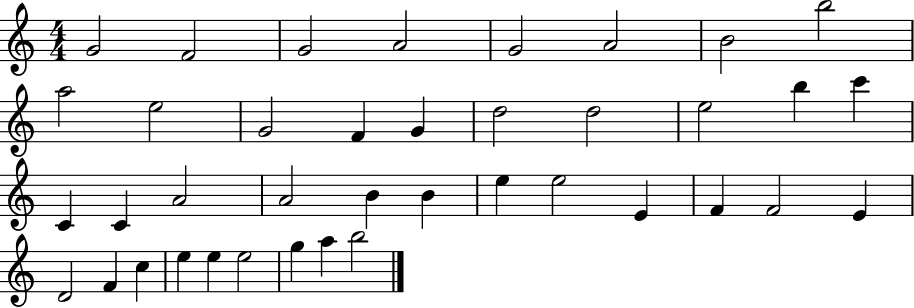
{
  \clef treble
  \numericTimeSignature
  \time 4/4
  \key c \major
  g'2 f'2 | g'2 a'2 | g'2 a'2 | b'2 b''2 | \break a''2 e''2 | g'2 f'4 g'4 | d''2 d''2 | e''2 b''4 c'''4 | \break c'4 c'4 a'2 | a'2 b'4 b'4 | e''4 e''2 e'4 | f'4 f'2 e'4 | \break d'2 f'4 c''4 | e''4 e''4 e''2 | g''4 a''4 b''2 | \bar "|."
}